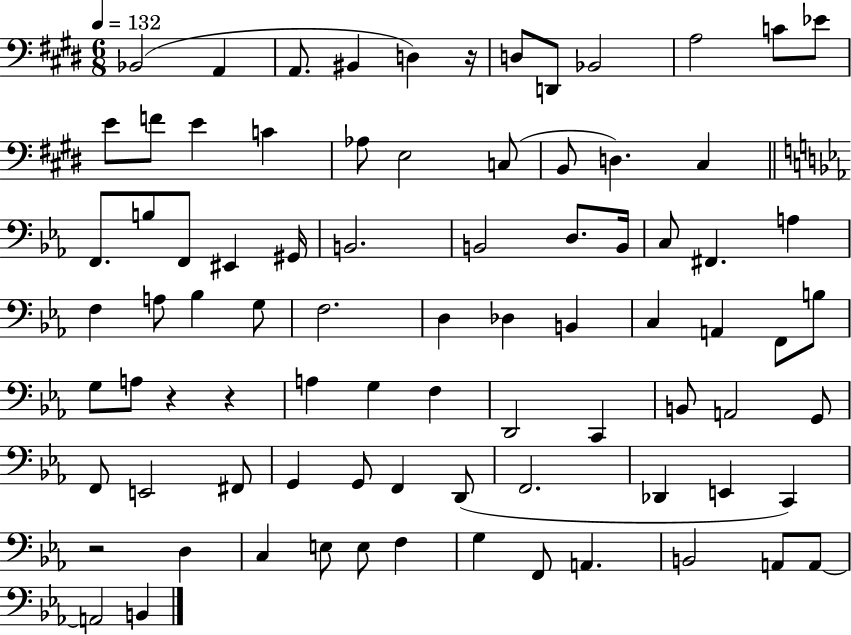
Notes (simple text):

Bb2/h A2/q A2/e. B#2/q D3/q R/s D3/e D2/e Bb2/h A3/h C4/e Eb4/e E4/e F4/e E4/q C4/q Ab3/e E3/h C3/e B2/e D3/q. C#3/q F2/e. B3/e F2/e E#2/q G#2/s B2/h. B2/h D3/e. B2/s C3/e F#2/q. A3/q F3/q A3/e Bb3/q G3/e F3/h. D3/q Db3/q B2/q C3/q A2/q F2/e B3/e G3/e A3/e R/q R/q A3/q G3/q F3/q D2/h C2/q B2/e A2/h G2/e F2/e E2/h F#2/e G2/q G2/e F2/q D2/e F2/h. Db2/q E2/q C2/q R/h D3/q C3/q E3/e E3/e F3/q G3/q F2/e A2/q. B2/h A2/e A2/e A2/h B2/q